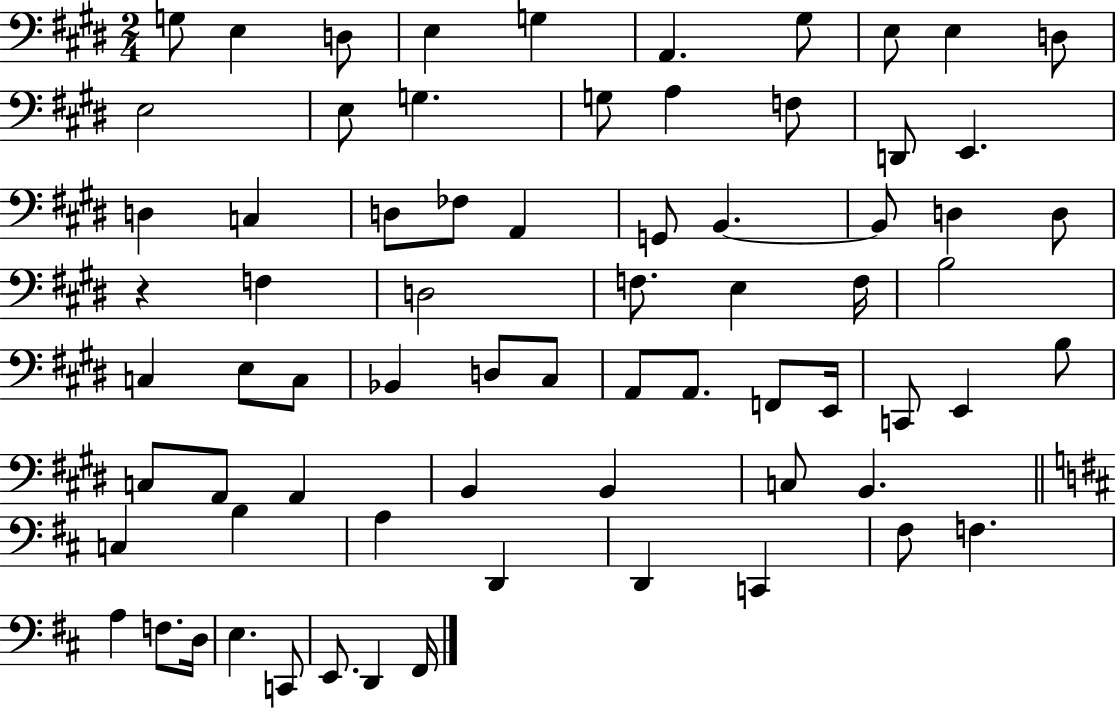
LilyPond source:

{
  \clef bass
  \numericTimeSignature
  \time 2/4
  \key e \major
  g8 e4 d8 | e4 g4 | a,4. gis8 | e8 e4 d8 | \break e2 | e8 g4. | g8 a4 f8 | d,8 e,4. | \break d4 c4 | d8 fes8 a,4 | g,8 b,4.~ | b,8 d4 d8 | \break r4 f4 | d2 | f8. e4 f16 | b2 | \break c4 e8 c8 | bes,4 d8 cis8 | a,8 a,8. f,8 e,16 | c,8 e,4 b8 | \break c8 a,8 a,4 | b,4 b,4 | c8 b,4. | \bar "||" \break \key b \minor c4 b4 | a4 d,4 | d,4 c,4 | fis8 f4. | \break a4 f8. d16 | e4. c,8 | e,8. d,4 fis,16 | \bar "|."
}